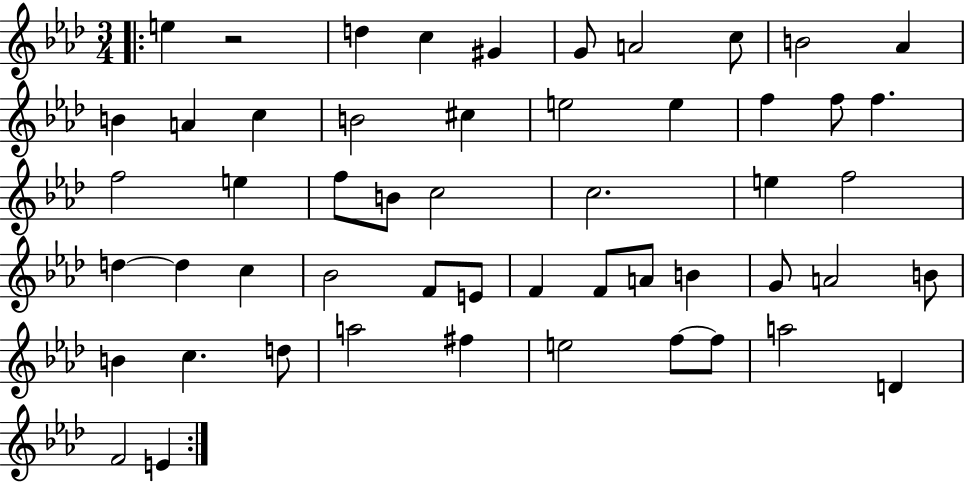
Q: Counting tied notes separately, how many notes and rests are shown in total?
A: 53